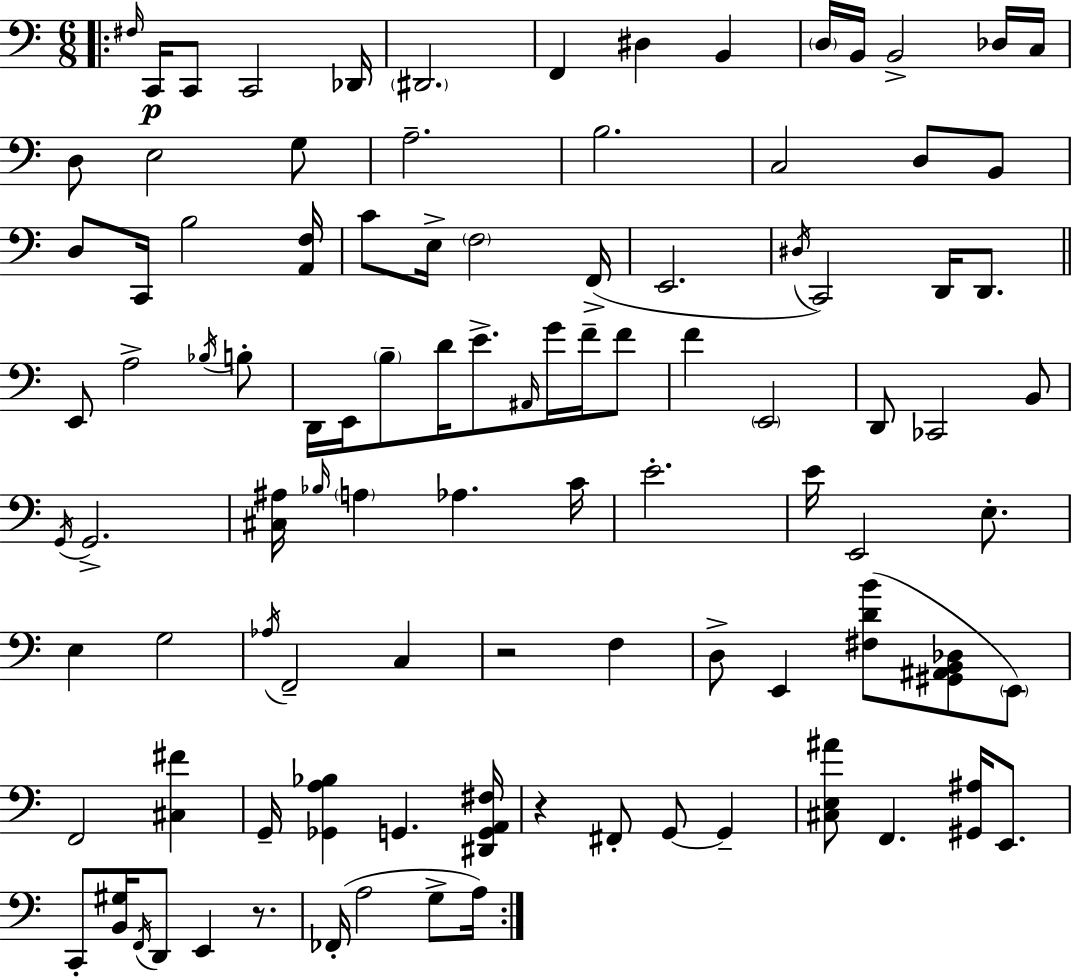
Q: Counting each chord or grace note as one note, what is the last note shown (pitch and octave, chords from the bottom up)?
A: A3